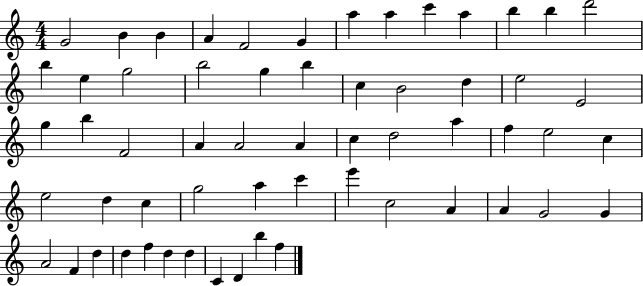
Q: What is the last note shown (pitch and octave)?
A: F5